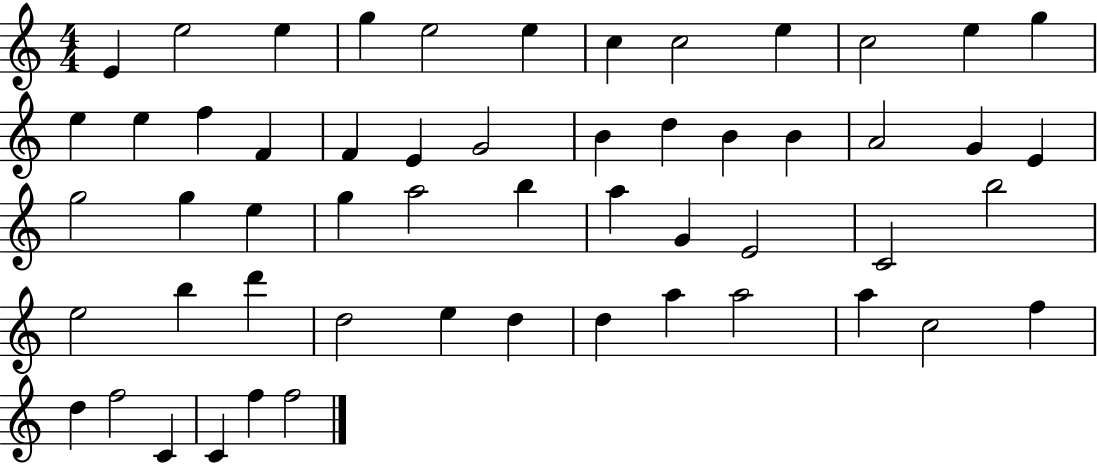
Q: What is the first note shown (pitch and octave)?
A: E4